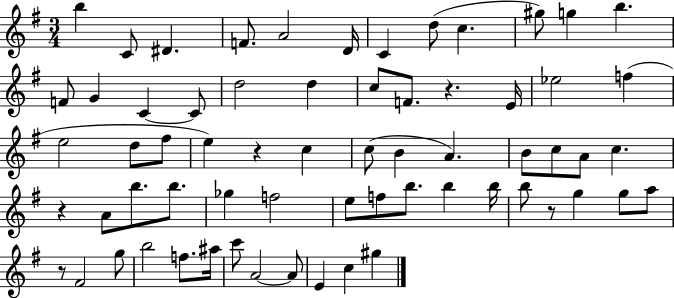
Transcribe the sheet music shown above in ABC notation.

X:1
T:
M:3/4
L:1/8
K:G
b2 C ^D3 | =F3/2 A4 D/2 | C2 (d c3 | ^g) =g2 b3 |
=F G2 C2- C | d4 d2 | c =F3/2 z3 E/2 | _e4 (=f2 |
e4 d f | e2) z2 c2 | (c B2 A3) | B c A c3 |
z2 A b3/2 b3/2 | _g2 =f4 | e =f b3/2 b2 b/2 | b z g2 g a |
z F4 g | b4 =f3/2 ^a/2 | c' A4- A | E2 c2 ^g2 |]